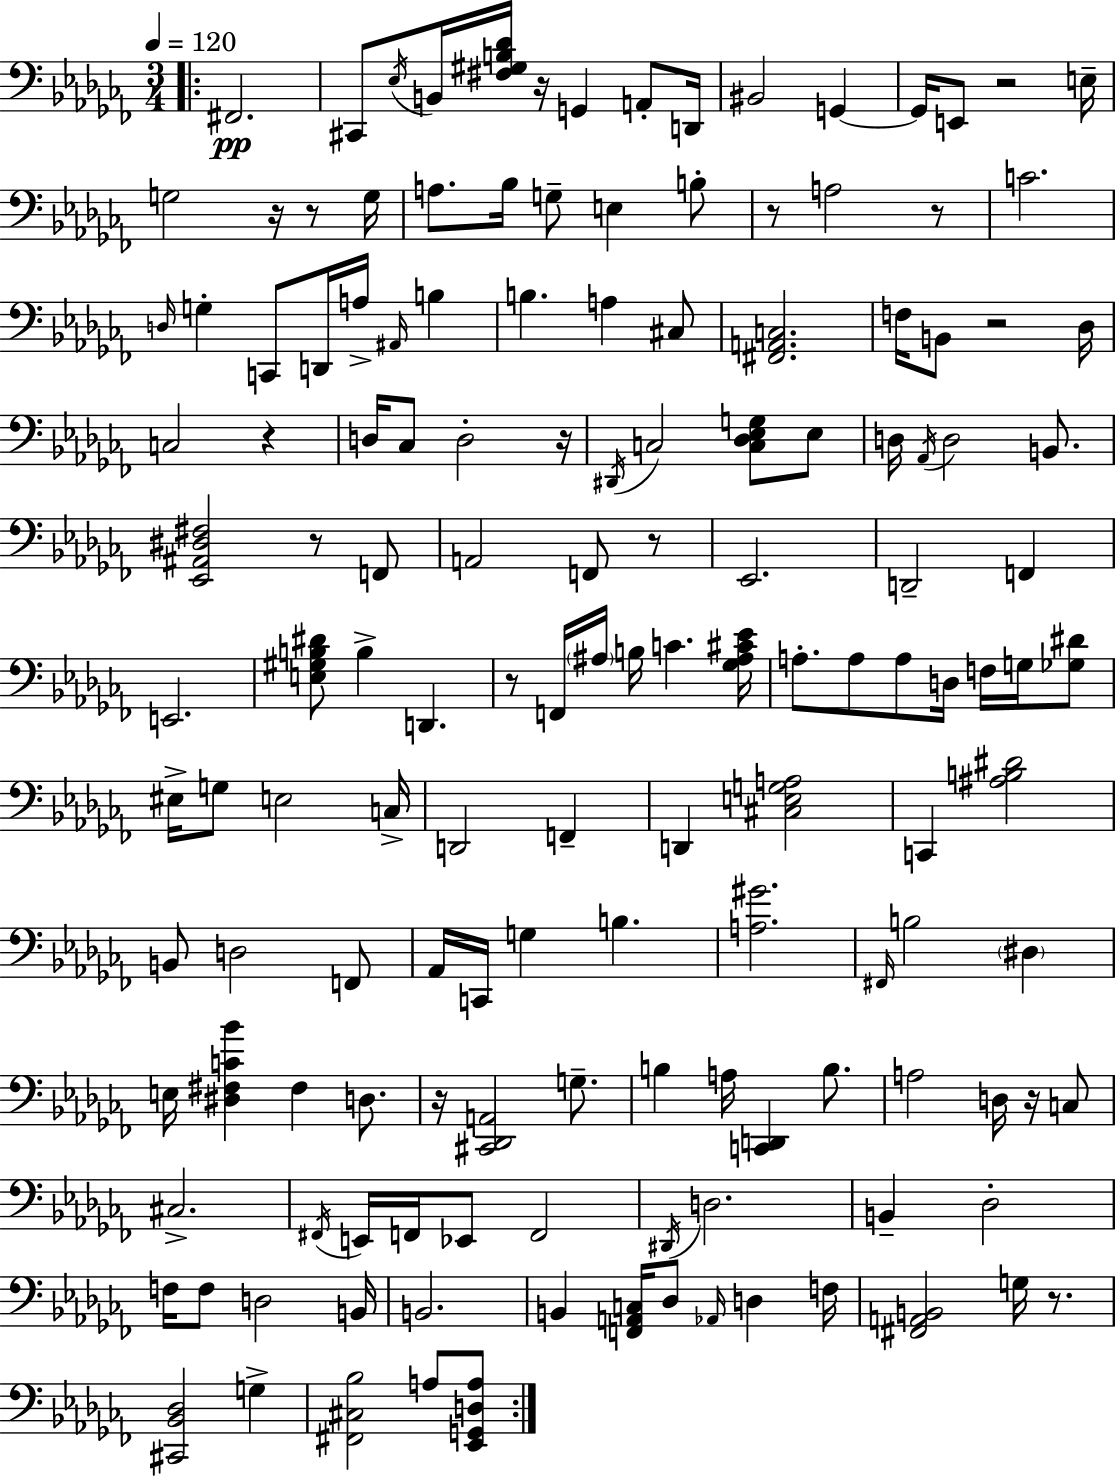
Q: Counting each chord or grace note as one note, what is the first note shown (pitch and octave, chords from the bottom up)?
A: F#2